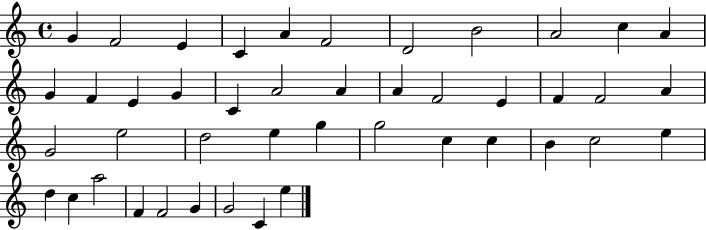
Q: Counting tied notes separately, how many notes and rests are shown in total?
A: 44